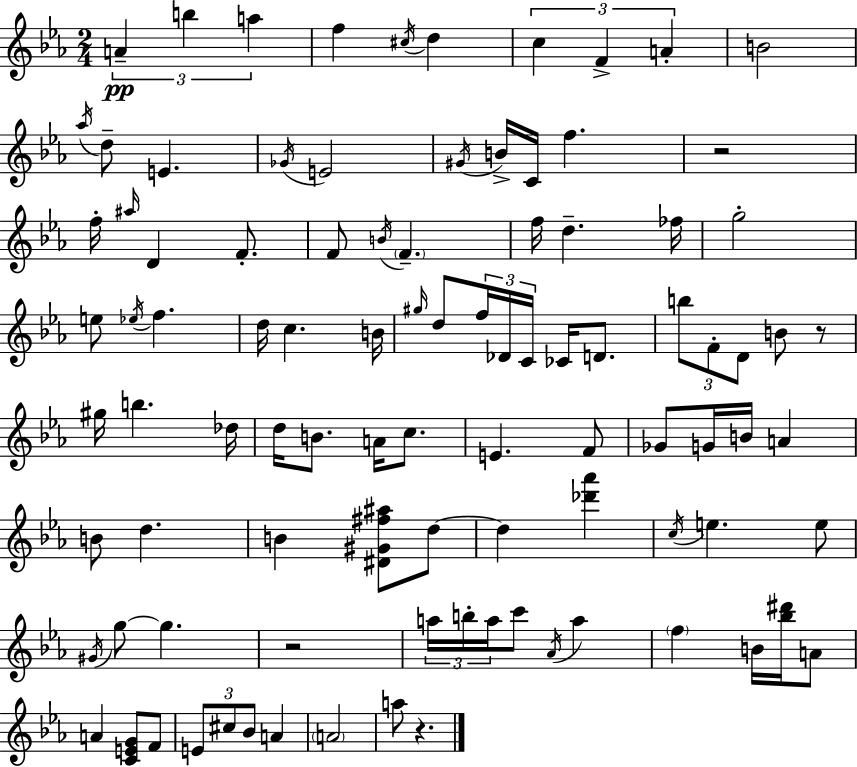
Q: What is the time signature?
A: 2/4